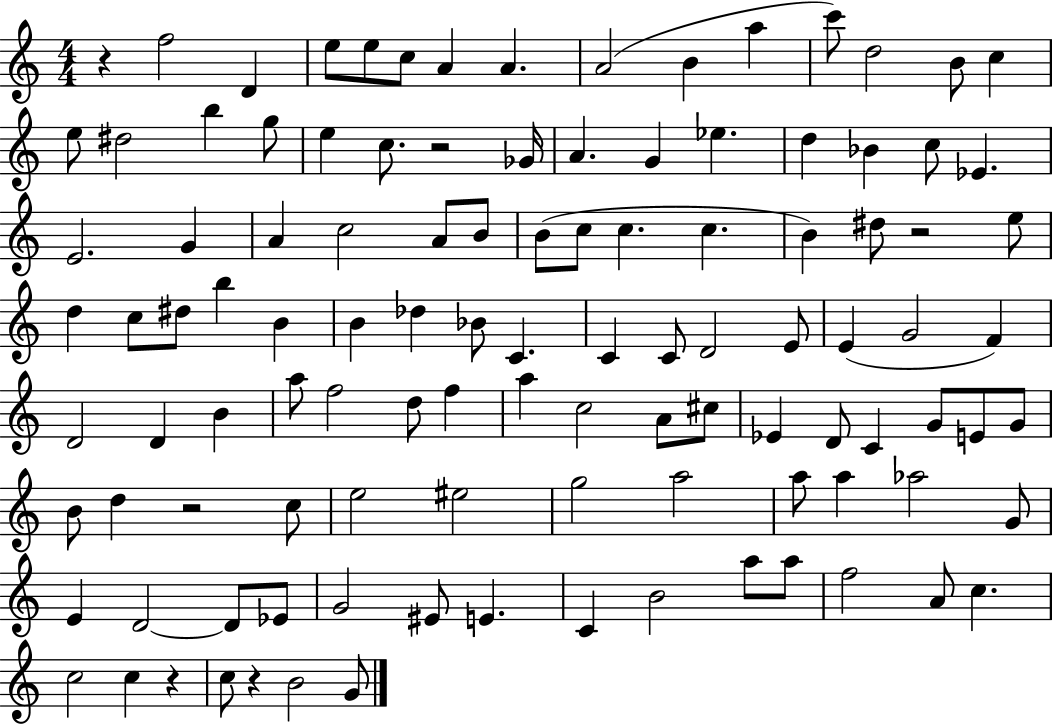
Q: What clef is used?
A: treble